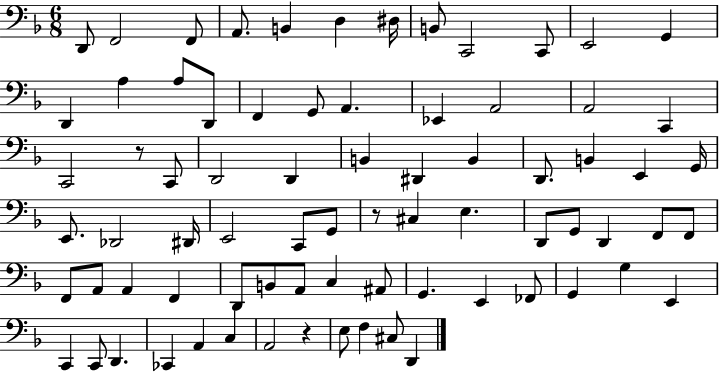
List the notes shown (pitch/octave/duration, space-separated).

D2/e F2/h F2/e A2/e. B2/q D3/q D#3/s B2/e C2/h C2/e E2/h G2/q D2/q A3/q A3/e D2/e F2/q G2/e A2/q. Eb2/q A2/h A2/h C2/q C2/h R/e C2/e D2/h D2/q B2/q D#2/q B2/q D2/e. B2/q E2/q G2/s E2/e. Db2/h D#2/s E2/h C2/e G2/e R/e C#3/q E3/q. D2/e G2/e D2/q F2/e F2/e F2/e A2/e A2/q F2/q D2/e B2/e A2/e C3/q A#2/e G2/q. E2/q Fb2/e G2/q G3/q E2/q C2/q C2/e D2/q. Cb2/q A2/q C3/q A2/h R/q E3/e F3/q C#3/e D2/q